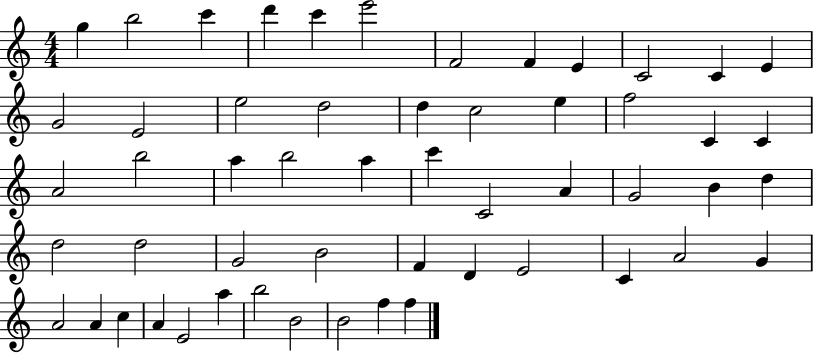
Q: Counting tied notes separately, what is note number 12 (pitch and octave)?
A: E4